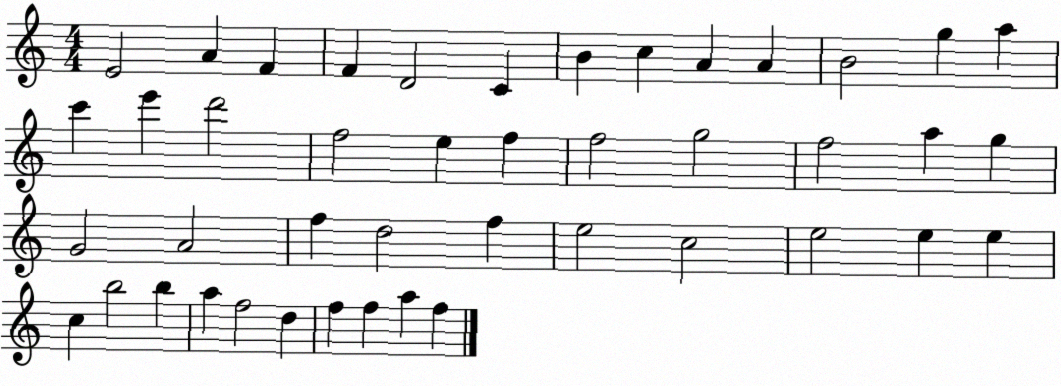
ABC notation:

X:1
T:
M:4/4
L:1/8
K:C
E4 A2 F2 | F2 D4 C2 | B2 c2 A2 A2 | B4 g2 a2 |
c'2 e'2 d'4 | f4 e2 f2 | f4 g4 | f4 a2 g2 |
G4 A4 | f2 d4 f2 | e4 c4 | e4 e2 e2 |
c2 b4 b2 | a2 f4 d2 | f2 f2 a2 f2 |]